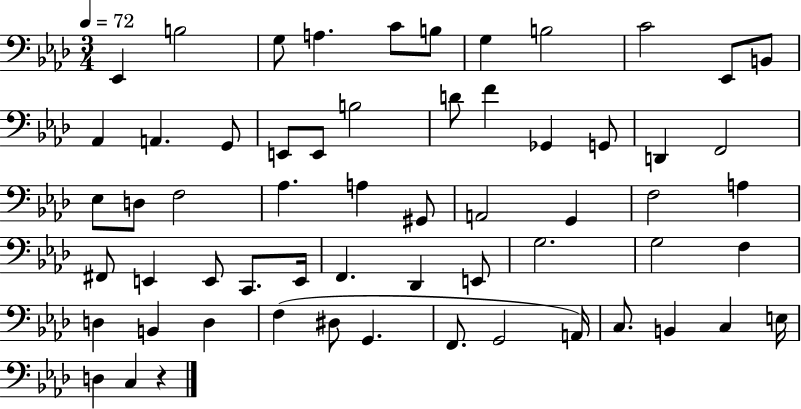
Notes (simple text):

Eb2/q B3/h G3/e A3/q. C4/e B3/e G3/q B3/h C4/h Eb2/e B2/e Ab2/q A2/q. G2/e E2/e E2/e B3/h D4/e F4/q Gb2/q G2/e D2/q F2/h Eb3/e D3/e F3/h Ab3/q. A3/q G#2/e A2/h G2/q F3/h A3/q F#2/e E2/q E2/e C2/e. E2/s F2/q. Db2/q E2/e G3/h. G3/h F3/q D3/q B2/q D3/q F3/q D#3/e G2/q. F2/e. G2/h A2/s C3/e. B2/q C3/q E3/s D3/q C3/q R/q